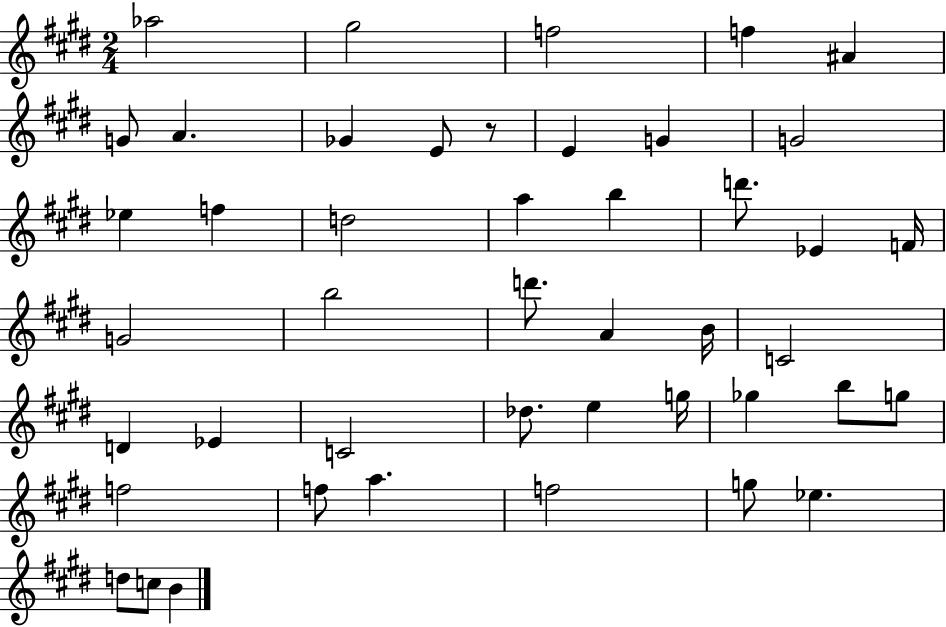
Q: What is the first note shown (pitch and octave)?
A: Ab5